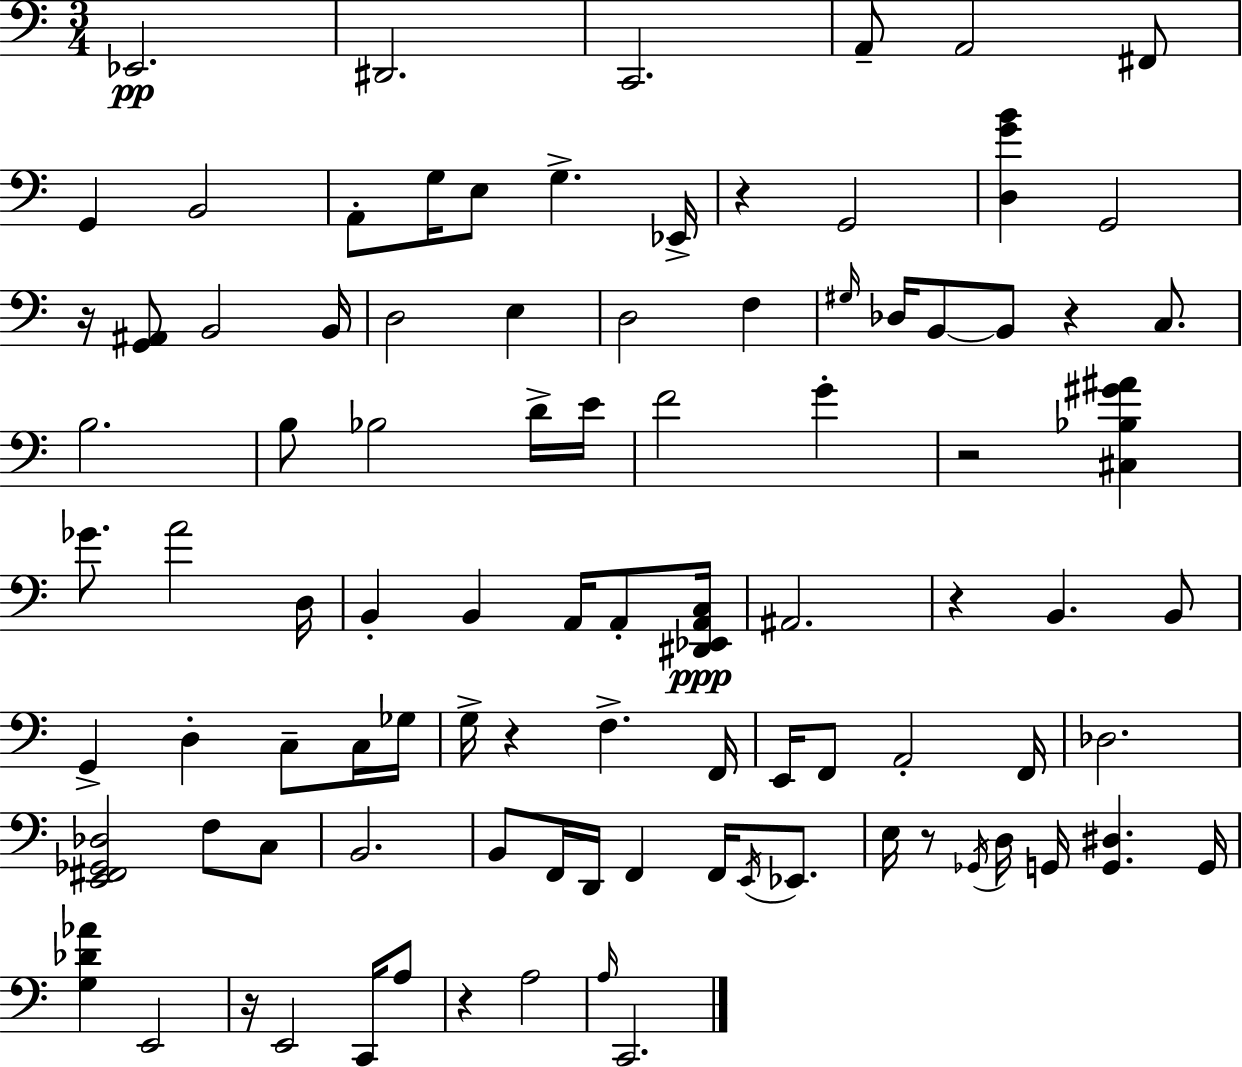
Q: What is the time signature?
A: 3/4